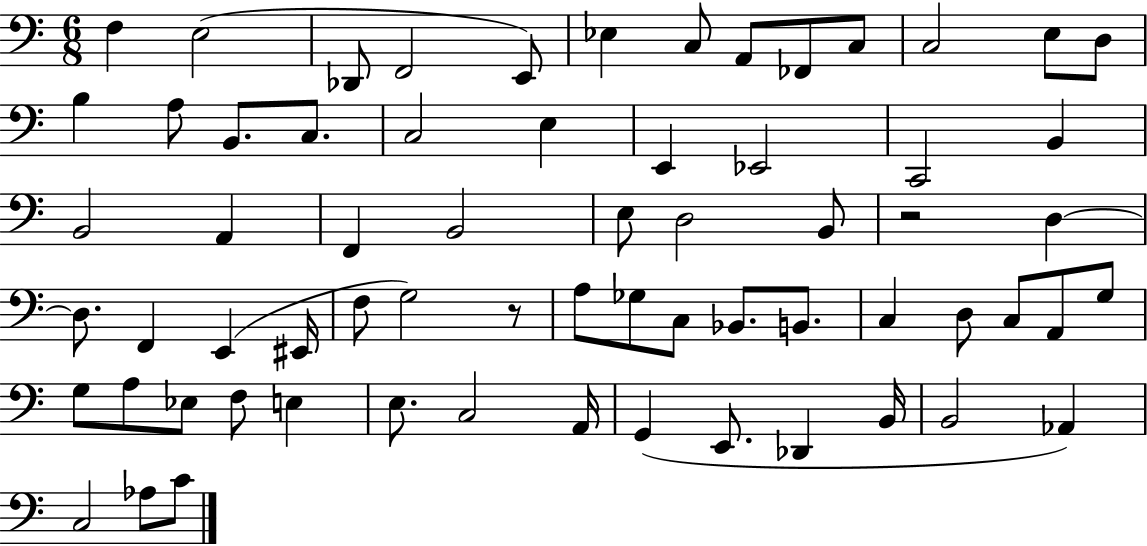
F3/q E3/h Db2/e F2/h E2/e Eb3/q C3/e A2/e Fb2/e C3/e C3/h E3/e D3/e B3/q A3/e B2/e. C3/e. C3/h E3/q E2/q Eb2/h C2/h B2/q B2/h A2/q F2/q B2/h E3/e D3/h B2/e R/h D3/q D3/e. F2/q E2/q E#2/s F3/e G3/h R/e A3/e Gb3/e C3/e Bb2/e. B2/e. C3/q D3/e C3/e A2/e G3/e G3/e A3/e Eb3/e F3/e E3/q E3/e. C3/h A2/s G2/q E2/e. Db2/q B2/s B2/h Ab2/q C3/h Ab3/e C4/e